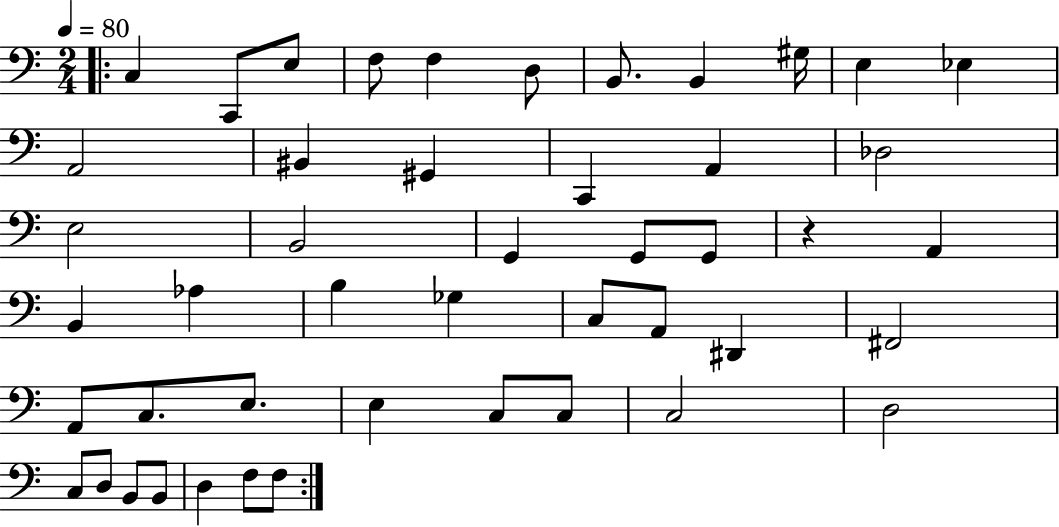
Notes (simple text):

C3/q C2/e E3/e F3/e F3/q D3/e B2/e. B2/q G#3/s E3/q Eb3/q A2/h B#2/q G#2/q C2/q A2/q Db3/h E3/h B2/h G2/q G2/e G2/e R/q A2/q B2/q Ab3/q B3/q Gb3/q C3/e A2/e D#2/q F#2/h A2/e C3/e. E3/e. E3/q C3/e C3/e C3/h D3/h C3/e D3/e B2/e B2/e D3/q F3/e F3/e